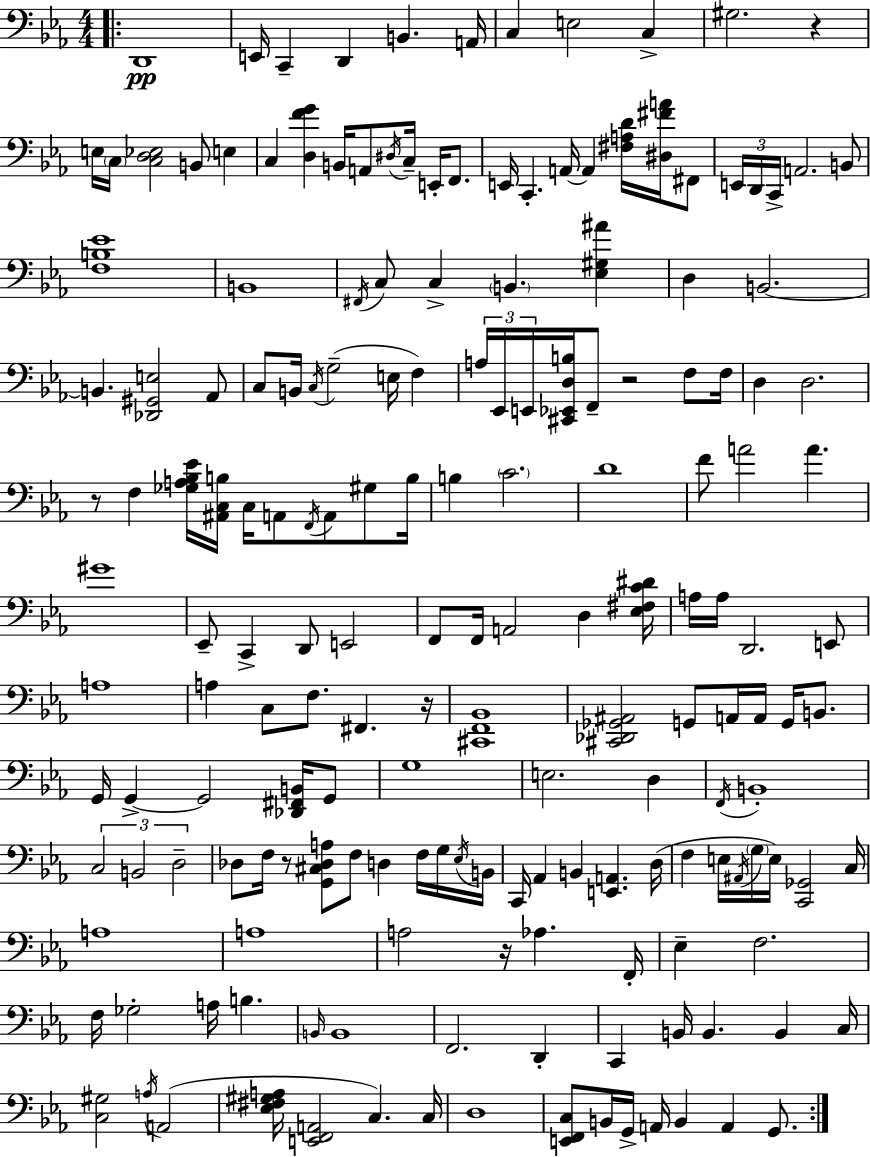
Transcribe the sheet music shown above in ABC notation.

X:1
T:
M:4/4
L:1/8
K:Eb clef=bass
|: !pp!D,,8 | =E,,/2 !tenuto!C,,2 D,,2 =B,,3 =A,,/2 | C,2 =E,4 !accent!C,2 | ^G,6 z2 |
=E,/2 C,/2 [C,D,_E,]4 =B,, =E,2 | C,2 [D,FG]2 =B,,/2 =A,, {/^D,/2} !tenuto!C,/2 .=E,,/2 F,,3/2 | =E,,/2 .C,,3 =A,,/2- =A,,2 [^F,=A,D]/2 [^D,^F=A]/2 ^F,, | (3=E,,/2 D,,/2 !accent!C,,/2 =A,,6 =B,, |
[F,=B,E]8 | =B,,8 | {/^F,,/2} C, !accent!C,2 =B,,3 [E,^G,^A]2 | D,2 =B,,6- |
=B,,3 [_D,,^G,,=E,]4 A,, | C, =B,,/2 {/C,/2} (!tenuto!G,4 =E,/2 F,2) | (3=A,/2 E,,/2 =E,,/2 [^C,,_E,,D,=B,]/2 !tenuto!F,, z4 F, F,/2 | D,2 D,6 |
z F,2 [_G,=A,B,E]/2 [^A,,C,=B,]/2 C,/2 =A,, {/F,,/2} =A,, ^G, =B,/2 | =B,2 C6 | D8 | F =A4 =A3 |
^G8 | !tenuto!E,, !accent!C,,2 D,, =E,,4 | F,, F,,/2 =A,,4 D,2 [E,^F,C^D]/2 | =A,/2 =A,/2 D,,6 =E,, |
=A,8 | =A,2 C, F,3/2 ^F,,3 z/2 | [^C,,F,,B,,]8 | [^C,,_D,,_G,,^A,,]4 =G,, =A,,/2 =A,,/2 =G,,/2 =B,,3/2 |
G,,/2 !accent!G,,2- G,,4 [_D,,^F,,=B,,]/2 G,, | G,8 | =E,6 D,2 | {/F,,/2} .=B,,8 |
(3C,4 =B,,4 !tenuto!D,4 | _D, F,/2 z [G,,^C,_D,=A,] F, =D,2 F,/2 G,/2 {/E,/2} =B,,/2 | C,,/2 A,,2 =B,,2 [=E,,=A,,]3 (D,/2 | F,2 =E,/2 {/^A,,/2} G,/2 =E,/2) [C,,_G,,]4 C,/2 |
=A,8 | =A,8 | =A,4 z/2 _A,3 .F,,/2 | !tenuto!E,2 F,6 |
F,/2 ._G,4 =A,/2 =B,3 | {=B,,/2} =B,,8 | F,,6 .D,,2 | C,,2 =B,,/2 =B,,3 =B,,2 C,/2 |
[C,^G,]4 {/=A,/2} (=A,,4 | [E,^F,^G,=A,]/2 [=E,,=F,,=A,,]4 C,3) C,/2 | D,8 | [=E,,F,,C,] =B,,/2 !accent!G,,/2 =A,,/2 =B,,2 =A,,2 G,,3/2 :|